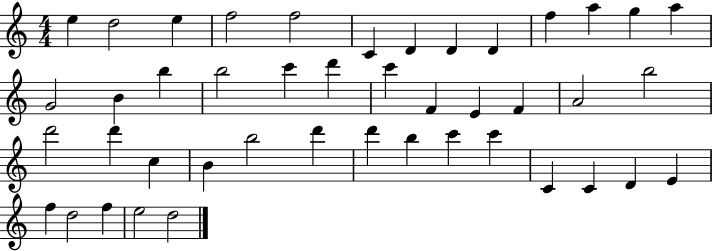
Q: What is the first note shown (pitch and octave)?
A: E5